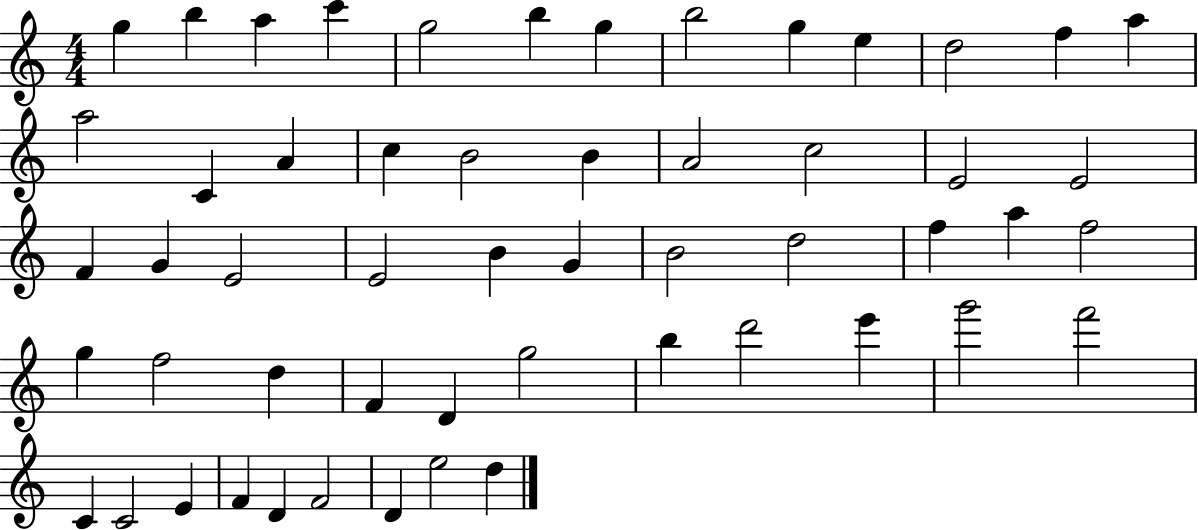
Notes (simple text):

G5/q B5/q A5/q C6/q G5/h B5/q G5/q B5/h G5/q E5/q D5/h F5/q A5/q A5/h C4/q A4/q C5/q B4/h B4/q A4/h C5/h E4/h E4/h F4/q G4/q E4/h E4/h B4/q G4/q B4/h D5/h F5/q A5/q F5/h G5/q F5/h D5/q F4/q D4/q G5/h B5/q D6/h E6/q G6/h F6/h C4/q C4/h E4/q F4/q D4/q F4/h D4/q E5/h D5/q